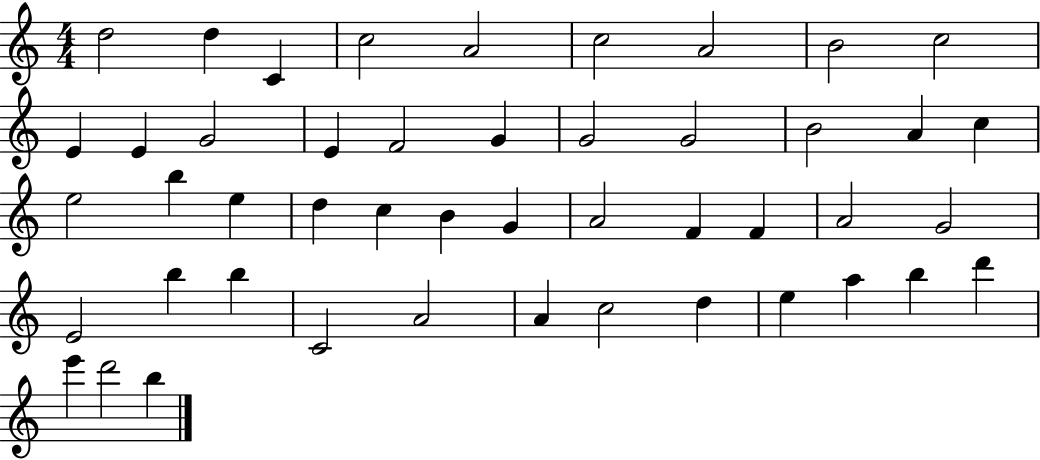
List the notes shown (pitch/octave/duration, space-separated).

D5/h D5/q C4/q C5/h A4/h C5/h A4/h B4/h C5/h E4/q E4/q G4/h E4/q F4/h G4/q G4/h G4/h B4/h A4/q C5/q E5/h B5/q E5/q D5/q C5/q B4/q G4/q A4/h F4/q F4/q A4/h G4/h E4/h B5/q B5/q C4/h A4/h A4/q C5/h D5/q E5/q A5/q B5/q D6/q E6/q D6/h B5/q